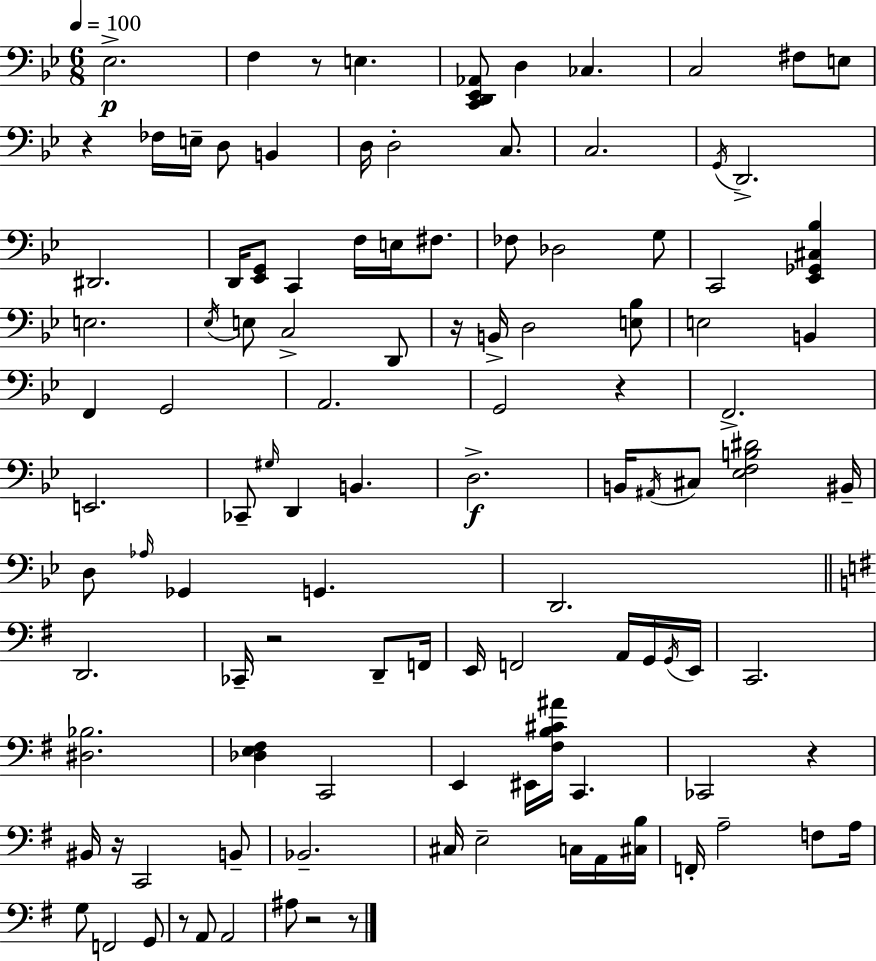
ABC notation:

X:1
T:
M:6/8
L:1/8
Q:1/4=100
K:Bb clef=bass
!p!!accent!E,6 | F,2 z =E,3 | [C,,D,,E,,_A,,] D,2 _C,3 | C,4 ^F, =E, |
z2 _F,/2 !tenuto!=E,/2 D, =B,,2 | D,/2 .D,4 C,3/2 | C,6 | {/G,,/2} !accent!D,,6 |
^D,,6 | D,,/2 [E,,G,,] C,,2 F,/2 =E,/2 ^F,3/2 | _F, _D,4 G, | C,,4 [E,,_G,,^C,B,]2 |
=E,6 | {/E,/2} =E, !accent!C,4 D,, | z/2 !accent!=B,,/2 D,4 [=E,_B,] | =E,4 =B,,2 |
F,,2 G,,4 | A,,6 | G,,4 z2 | !accent!F,,6 |
=E,,6 | !tenuto!_C,, {^G,/2} D,,2 =B,,3 | !f!!accent!D,6 | =B,,/2 {/^A,,/2} ^C, [E,F,=B,^D]4 !tenuto!^B,,/2 |
D, {_A,/2} _G,,2 =G,,3 | D,,6 ||
K:G clef=bass
D,,6 | !tenuto!_C,,/2 z4 !tenuto!D,, =F,,/2 | E,,/2 =F,,4 A,,/2 G,,/2 {/G,,/2} E,,/2 | C,,6 |
[^D,_B,]6 | [_D,E,F,]2 C,,4 | E,,2 ^E,,/2 [F,B,^C^A]/2 =C,,3 | _C,,4 z2 |
^B,,/2 z/2 C,,4 !tenuto!=B,, | !tenuto!_B,,6 | ^C,/2 !tenuto!E,4 =C,/2 A,,/2 [^C,B,]/2 | .=F,,/2 !tenuto!A,4 =F, A,/2 |
G, =F,,4 G,, | z A,, A,,4 | ^A, z4 z |]